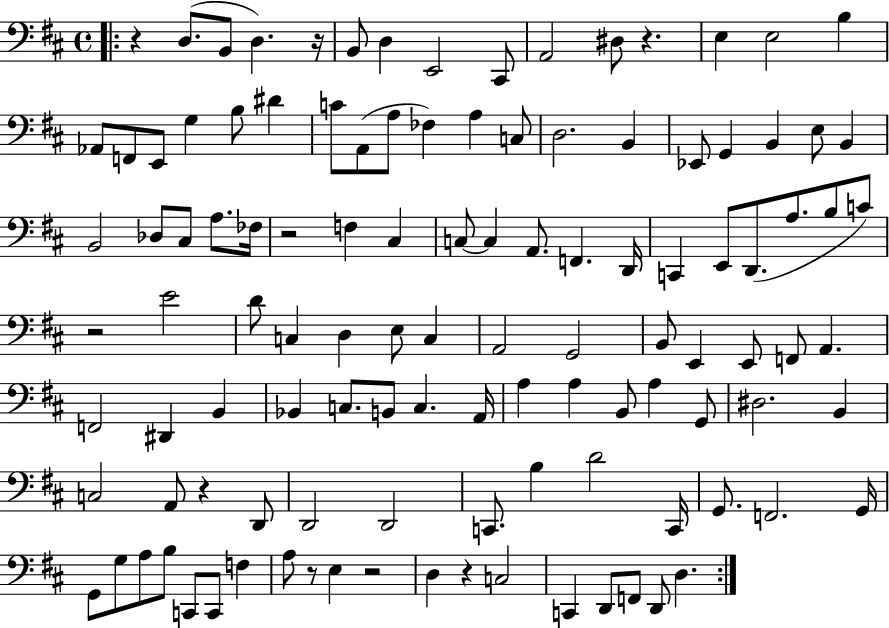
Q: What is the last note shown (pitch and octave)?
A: D3